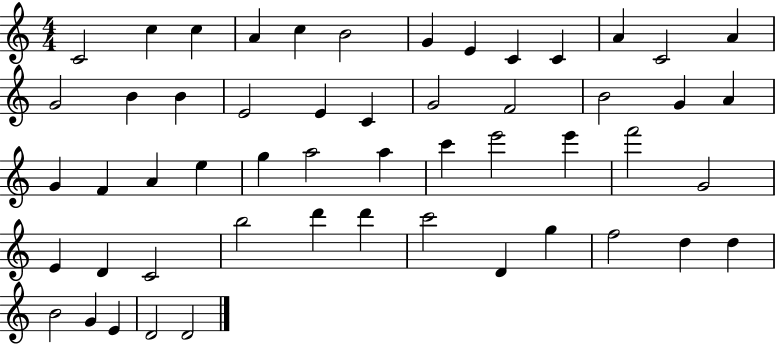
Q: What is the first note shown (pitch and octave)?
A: C4